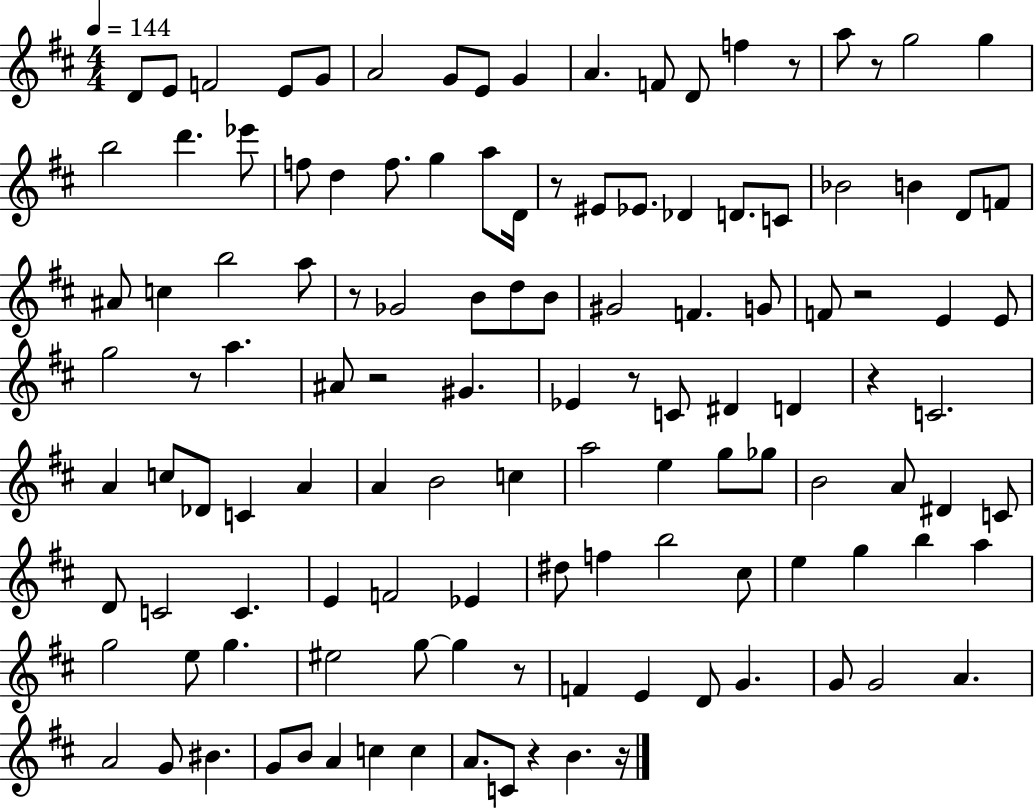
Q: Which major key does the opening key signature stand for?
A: D major